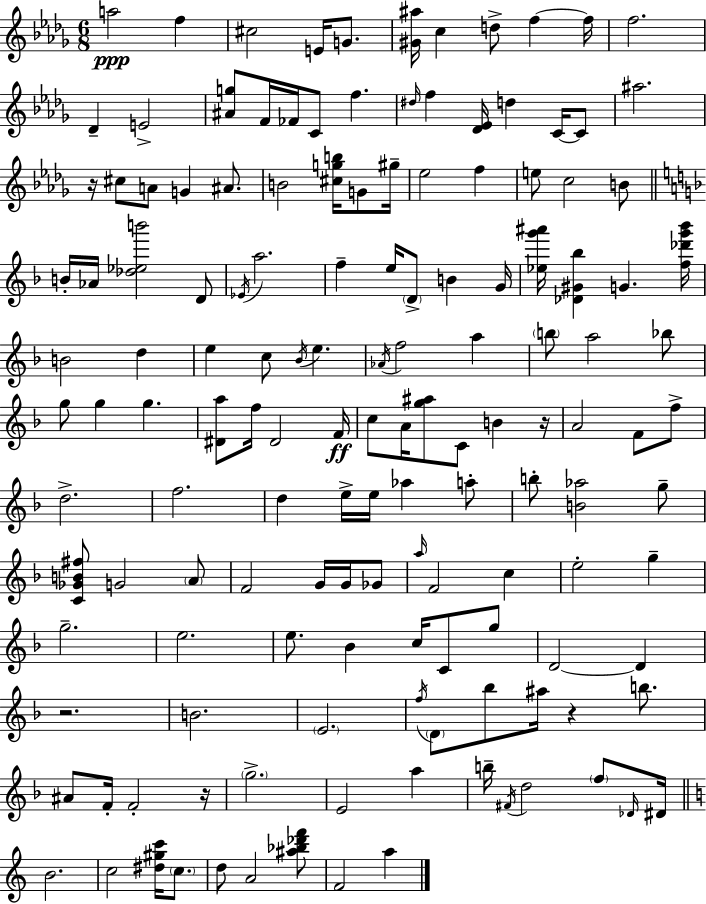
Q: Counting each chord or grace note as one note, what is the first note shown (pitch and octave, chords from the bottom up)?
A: A5